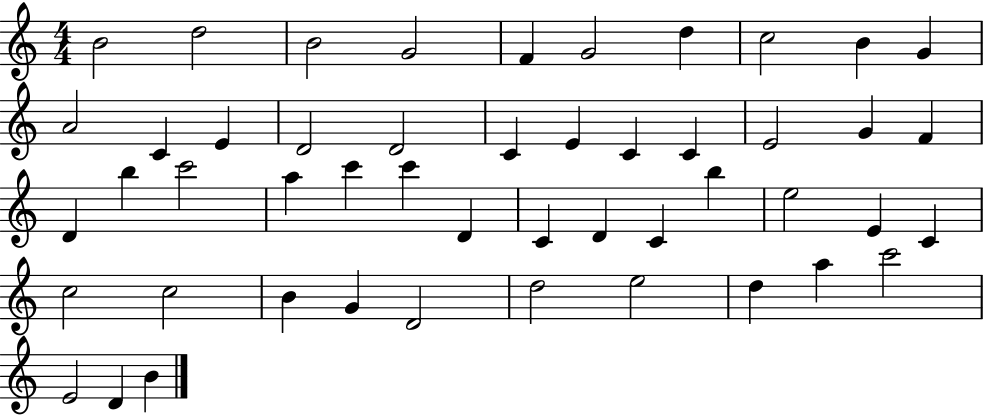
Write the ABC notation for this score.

X:1
T:
M:4/4
L:1/8
K:C
B4 d4 | B4 G4 | F2 G4 d2 | c4 B2 G2 |
A4 C2 E2 | D4 D4 | C2 E2 C2 C2 | E4 G2 F2 |
D2 b2 c'4 | a2 c'2 c'2 D2 | C2 D2 C2 b2 | e4 E2 C2 |
c4 c4 | B2 G2 D4 | d4 e4 | d2 a2 c'4 |
E4 D2 B2 |]